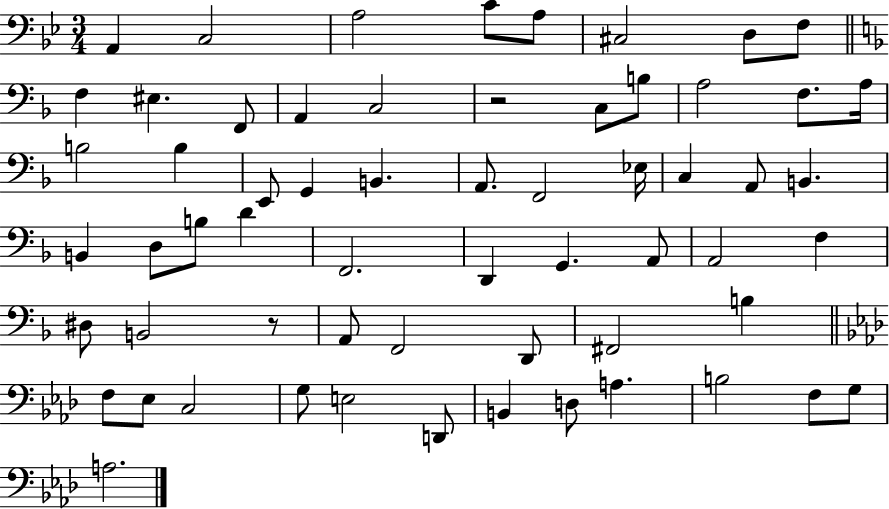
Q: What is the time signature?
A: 3/4